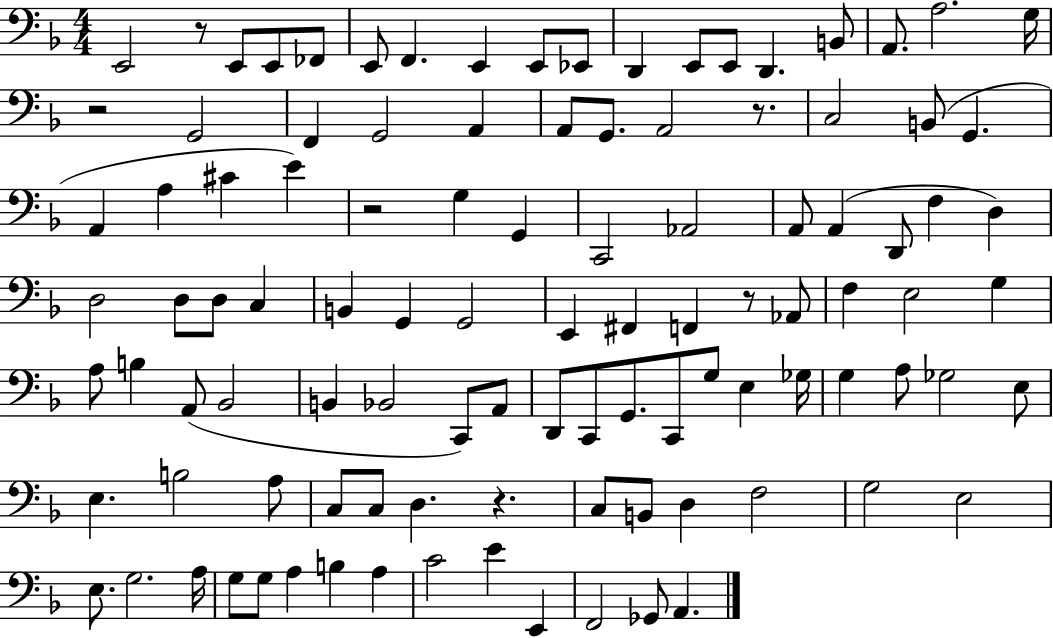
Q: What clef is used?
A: bass